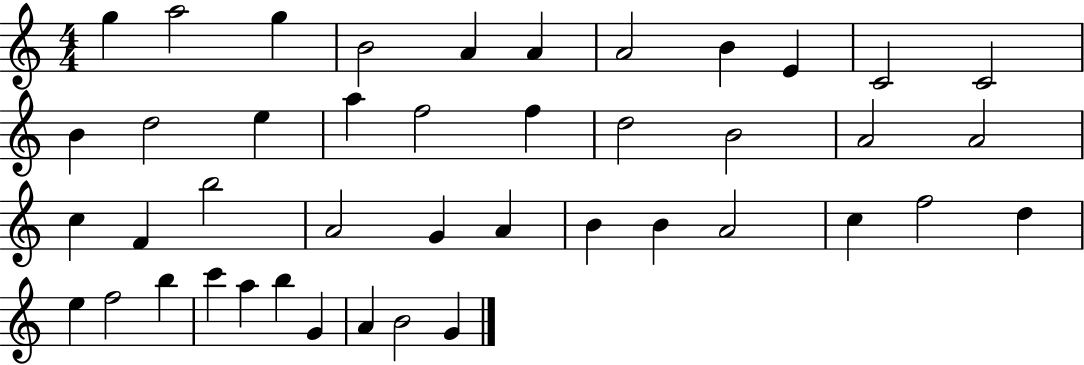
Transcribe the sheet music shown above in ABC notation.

X:1
T:
M:4/4
L:1/8
K:C
g2 a4 g2 | B4 A2 A2 | A4 B2 E2 | C4 C4 |
B2 d4 e2 | a2 f4 f2 | d4 B4 | A4 A4 |
c2 F2 b4 | A4 G2 A2 | B2 B2 A4 | c2 f4 d2 |
e2 f4 b2 | c'2 a2 b2 G2 | A2 B4 G2 |]